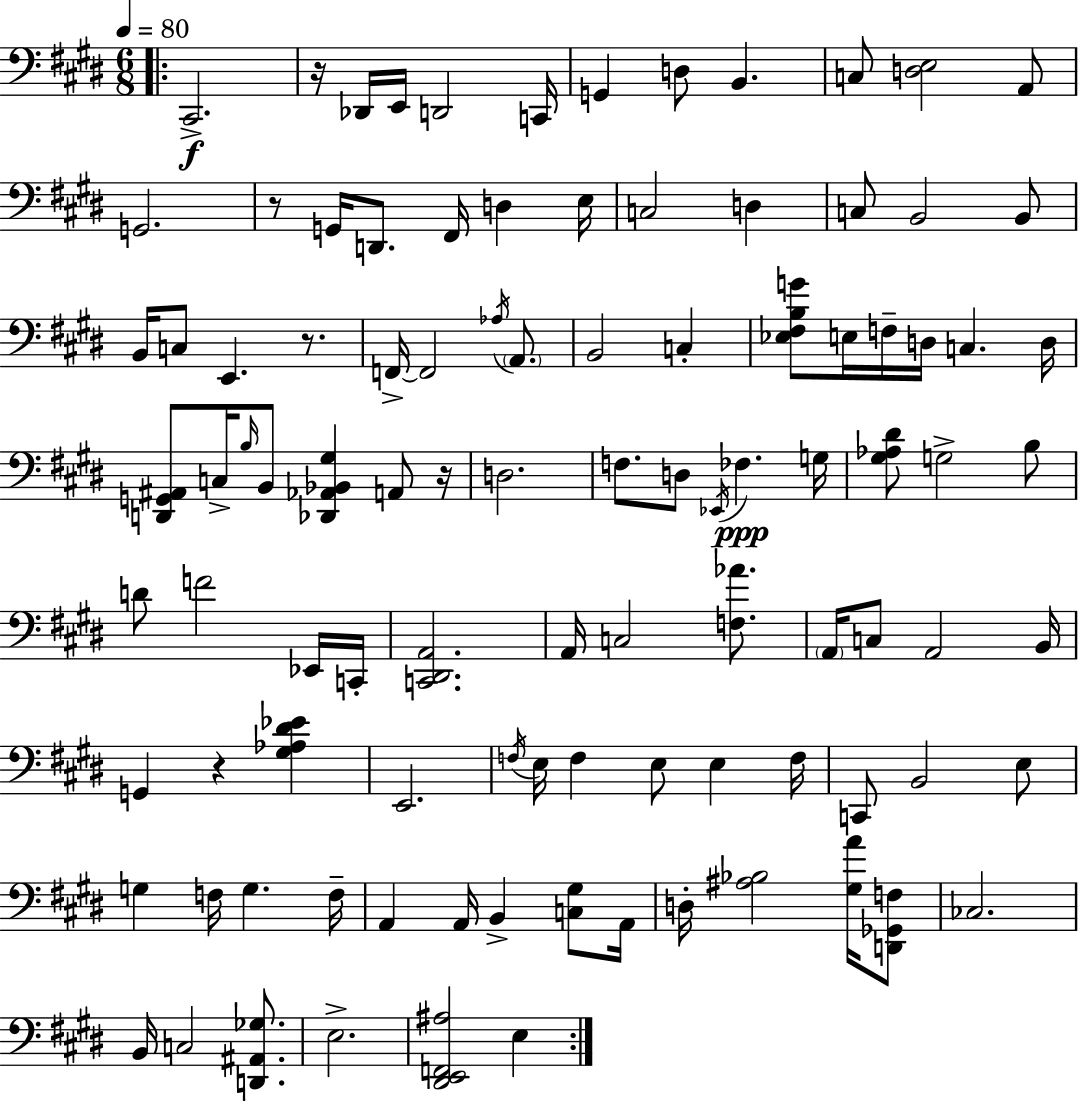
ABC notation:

X:1
T:
M:6/8
L:1/8
Q:1/4=80
K:E clef=bass
|: !f!!accent!C,,6 | z/2 _D,,/2 E,,/2 =D,,4 =C,,/2 | =G,,2 =D, B,,3 | =C, [=D,E,]4 A,, |
=G,,6 | z =G,,/2 =D,,3/2 F,,/2 =D,2 E,/2 | =C,4 =D,2 | =C, B,,4 B,, |
B,,/2 =C, E,,3 z3/2 | !accent!=F,,/2- =F,,4 {/_A,/2} =A,,3/2 | B,,4 .=C,2 | [_E,F,B,=G] =E,/2 !tenuto!=F,/2 =D,/2 =C,3 =D,/2 |
[=D,,=G,,^A,,] !accent!=C,/2 {B,/2} B,, [_D,,_A,,_B,,^G,]2 =A,, z/2 | =D,6 | =F,3/2 =D, {/_E,,/2} !ppp!_F,3 =G,/2 | [G,_A,D] !accent!=G,4 B, |
=D =F4 _E,,/2 .=C,,/2 | [=C,,D,,A,,]6 | A,,/2 =C,4 [=F,_A]3/2 | A,,/2 =C, A,,4 B,,/2 |
=G,,2 z2 [^G,_A,D_E]2 | E,,6 | {/=F,/2} E,/2 =F,2 E, E,2 =F,/2 | =C,, B,,4 E, |
=G,2 =F,/2 =G,3 !tenuto!=F,/2 | A,,2 A,,/2 !accent!B,,2 [=C,G,] A,,/2 | .=D,/2 [^A,_B,]4 [G,=A]/2 [=D,,_G,,=F,] | _C,6 |
B,,/2 =C,4 [=D,,^A,,_G,]3/2 | !accent!E,6 | [D,,E,,=F,,^A,]4 E,2 :|